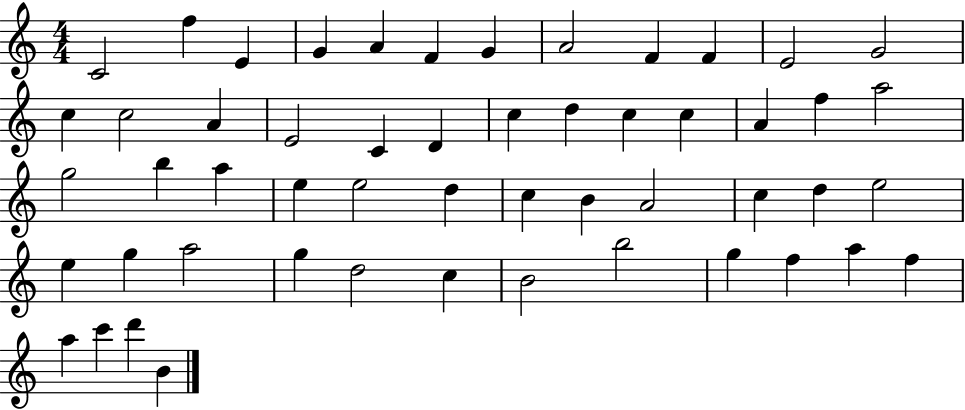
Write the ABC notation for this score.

X:1
T:
M:4/4
L:1/8
K:C
C4 f2 E2 | G2 A2 F2 G2 | A4 F2 F2 | E4 G4 |
c2 c4 A2 | E4 C2 D2 | c2 d2 c2 c2 | A2 f2 a4 |
g4 b2 a2 | e2 e4 d2 | c2 B2 A4 | c2 d2 e4 |
e2 g2 a4 | g2 d4 c2 | B4 b4 | g2 f2 a2 f2 |
a2 c'2 d'2 B2 |]